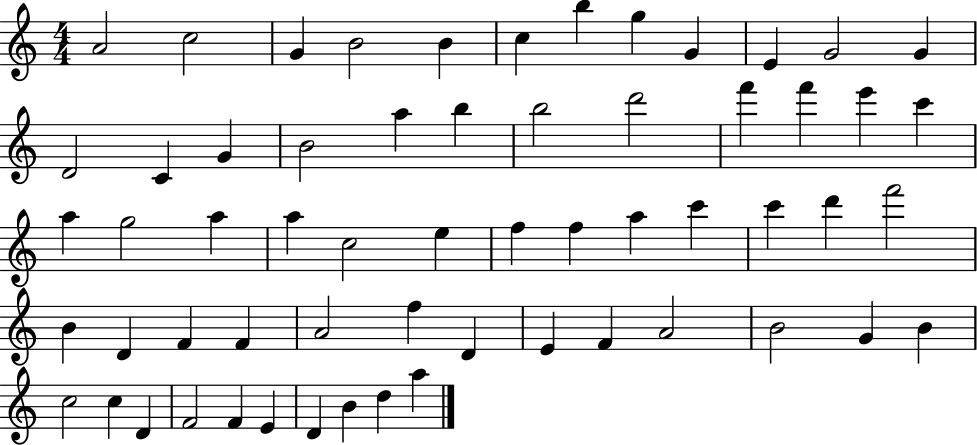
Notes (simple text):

A4/h C5/h G4/q B4/h B4/q C5/q B5/q G5/q G4/q E4/q G4/h G4/q D4/h C4/q G4/q B4/h A5/q B5/q B5/h D6/h F6/q F6/q E6/q C6/q A5/q G5/h A5/q A5/q C5/h E5/q F5/q F5/q A5/q C6/q C6/q D6/q F6/h B4/q D4/q F4/q F4/q A4/h F5/q D4/q E4/q F4/q A4/h B4/h G4/q B4/q C5/h C5/q D4/q F4/h F4/q E4/q D4/q B4/q D5/q A5/q